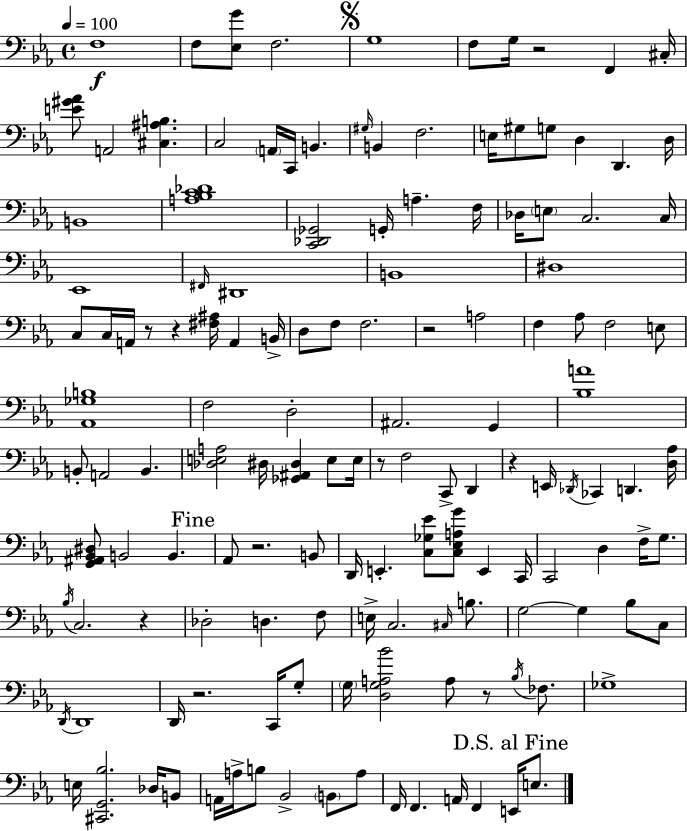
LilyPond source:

{
  \clef bass
  \time 4/4
  \defaultTimeSignature
  \key ees \major
  \tempo 4 = 100
  f1\f | f8 <ees g'>8 f2. | \mark \markup { \musicglyph "scripts.segno" } g1 | f8 g16 r2 f,4 cis16-. | \break <e' gis' aes'>8 a,2 <cis ais b>4. | c2 \parenthesize a,16 c,16 b,4. | \grace { gis16 } b,4 f2. | e16 gis8 g8 d4 d,4. d16 | \break b,1 | <a bes c' des'>1 | <c, des, ges,>2 g,16-. a4.-- f16 | des16 \parenthesize e8 c2. c16 | \break ees,1 | \grace { fis,16 } dis,1 | b,1 | dis1 | \break c8 c16 a,16 r8 r4 <fis ais>16 a,4 b,16-> | d8 f8 f2. | r2 a2 | f4 aes8 f2 e8 | \break <aes, ges b>1 | f2 d2-. | ais,2. g,4 | <bes a'>1 | \break b,8-. a,2 b,4. | <des e a>2 dis16 <ges, ais, dis>4 e8 e16 | r8 f2 c,8-> d,4 | r4 e,16 \acciaccatura { des,16 } ces,4 d,4. <d aes>16 | \break <g, ais, bes, dis>8 b,2 b,4. | \once \override Score.RehearsalMark.break-visibility = #begin-of-line-invisible \once \override Score.RehearsalMark.self-alignment-X = #RIGHT \mark "Fine" aes,8 r2. b,8 | d,16 e,4.-. <c ges ees'>8 <c ees a g'>8 e,4 c,16 | c,2 d4 f16-> g8. | \break \acciaccatura { bes16 } c2. r4 | des2-. d4. f8 | e16-> c2. \grace { cis16 } b8. | g2~ g4 bes8 c8 | \break \acciaccatura { d,16 } d,1 | d,16 r2. c,16 g8-. | \parenthesize g16 <d g a bes'>2 a8 r8 \acciaccatura { bes16 } fes8. | ges1-> | \break e16 <cis, g, bes>2. des16 b,8 | a,16 a16-> b8 bes,2-> \parenthesize b,8 a8 | f,16 f,4. a,16 f,4 e,16 e8. | \once \override Score.RehearsalMark.break-visibility = #begin-of-line-invisible \once \override Score.RehearsalMark.self-alignment-X = #RIGHT \mark "D.S. al Fine" \bar "|."
}